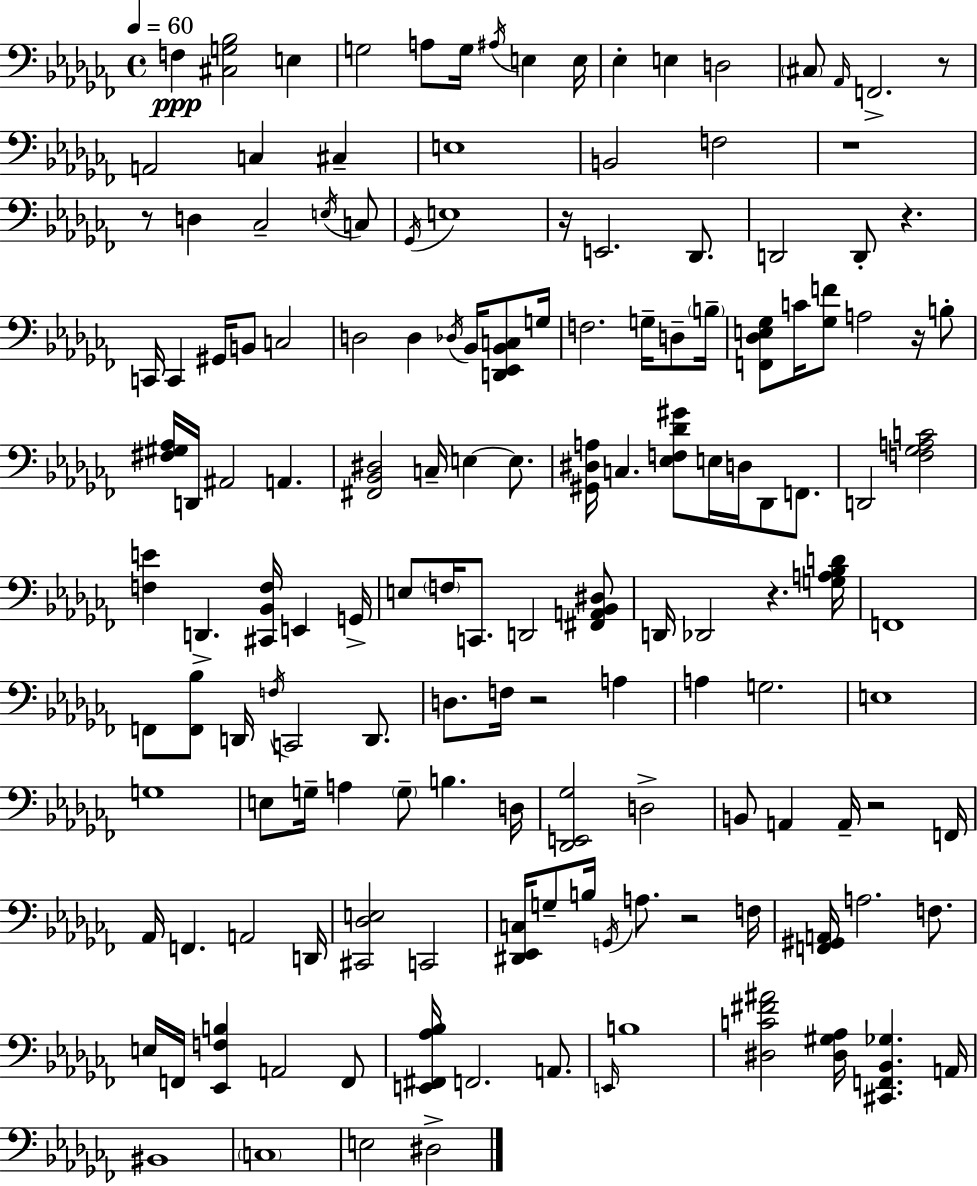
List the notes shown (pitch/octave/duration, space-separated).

F3/q [C#3,G3,Bb3]/h E3/q G3/h A3/e G3/s {A#3/s} E3/q E3/s Eb3/q E3/q D3/h C#3/e {Ab2/s} F2/h. R/e A2/h C3/q C#3/q E3/w B2/h F3/h R/w R/e D3/q Cb3/h {E3/s} C3/e {Gb2/s} E3/w R/s E2/h. Db2/e. D2/h D2/e R/q. C2/s C2/q G#2/s B2/e C3/h D3/h D3/q {Db3/s} Bb2/s [D2,Eb2,Bb2,C3]/e G3/s F3/h. G3/s D3/e B3/s [F2,Db3,E3,Gb3]/e C4/s [Gb3,F4]/e A3/h R/s B3/e [F#3,G#3,Ab3]/s D2/s A#2/h A2/q. [F#2,Bb2,D#3]/h C3/s E3/q E3/e. [G#2,D#3,A3]/s C3/q. [Eb3,F3,Db4,G#4]/e E3/s D3/s Db2/e F2/e. D2/h [F3,Gb3,A3,C4]/h [F3,E4]/q D2/q. [C#2,Bb2,F3]/s E2/q G2/s E3/e F3/s C2/e. D2/h [F#2,A2,Bb2,D#3]/e D2/s Db2/h R/q. [G3,A3,Bb3,D4]/s F2/w F2/e [F2,Bb3]/e D2/s {F3/s} C2/h D2/e. D3/e. F3/s R/h A3/q A3/q G3/h. E3/w G3/w E3/e G3/s A3/q G3/e B3/q. D3/s [Db2,E2,Gb3]/h D3/h B2/e A2/q A2/s R/h F2/s Ab2/s F2/q. A2/h D2/s [C#2,Db3,E3]/h C2/h [D#2,Eb2,C3]/s G3/e B3/s {G2/s} A3/e. R/h F3/s [F2,G#2,A2]/s A3/h. F3/e. E3/s F2/s [Eb2,F3,B3]/q A2/h F2/e [E2,F#2,Ab3,Bb3]/s F2/h. A2/e. {E2/s} B3/w [D#3,C4,F#4,A#4]/h [D#3,G#3,Ab3]/s [C#2,F2,Bb2,Gb3]/q. A2/s B#2/w C3/w E3/h D#3/h